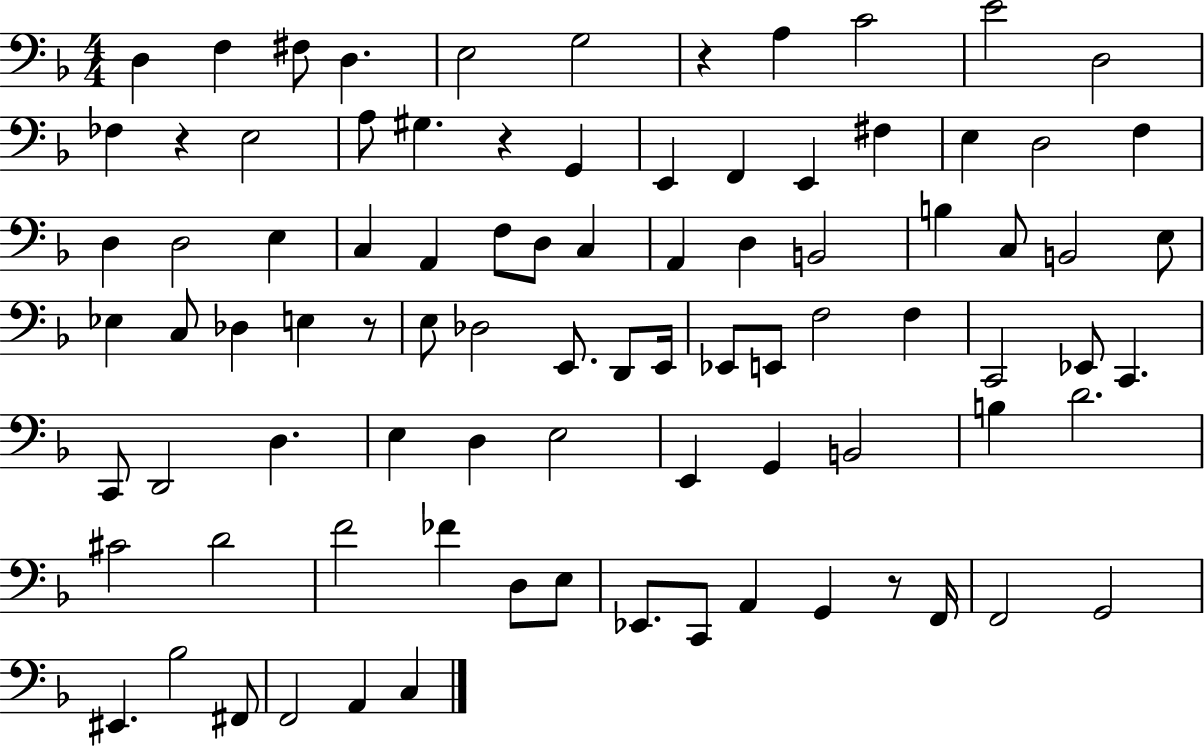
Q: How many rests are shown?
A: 5